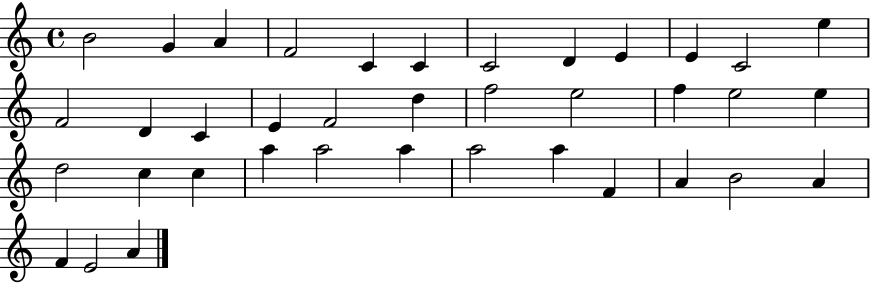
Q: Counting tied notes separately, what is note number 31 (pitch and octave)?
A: A5